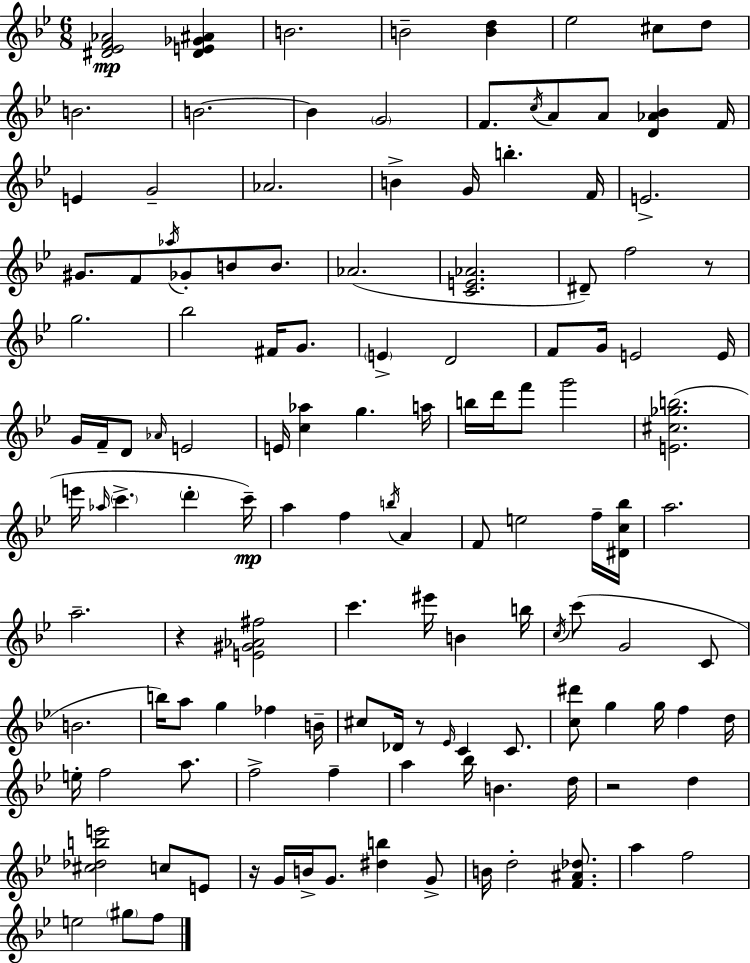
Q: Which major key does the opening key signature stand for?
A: Bb major